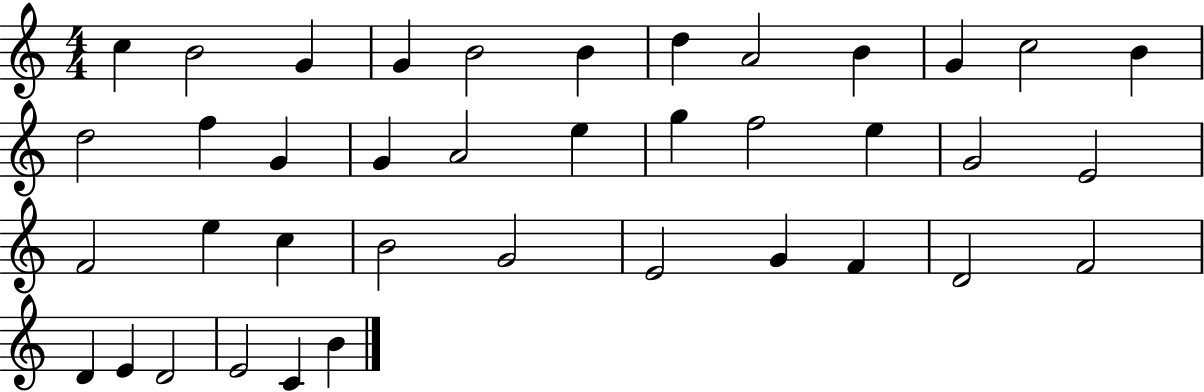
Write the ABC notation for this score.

X:1
T:
M:4/4
L:1/8
K:C
c2 B4 G2 | G2 B4 B2 | d2 A4 B2 | G2 c4 B2 |
d4 f2 G2 | G2 A4 e2 | g2 f4 e2 | G4 E4 |
F4 e2 c2 | B4 G4 | E4 G2 F2 | D4 F4 |
D2 E2 D4 | E4 C2 B2 |]